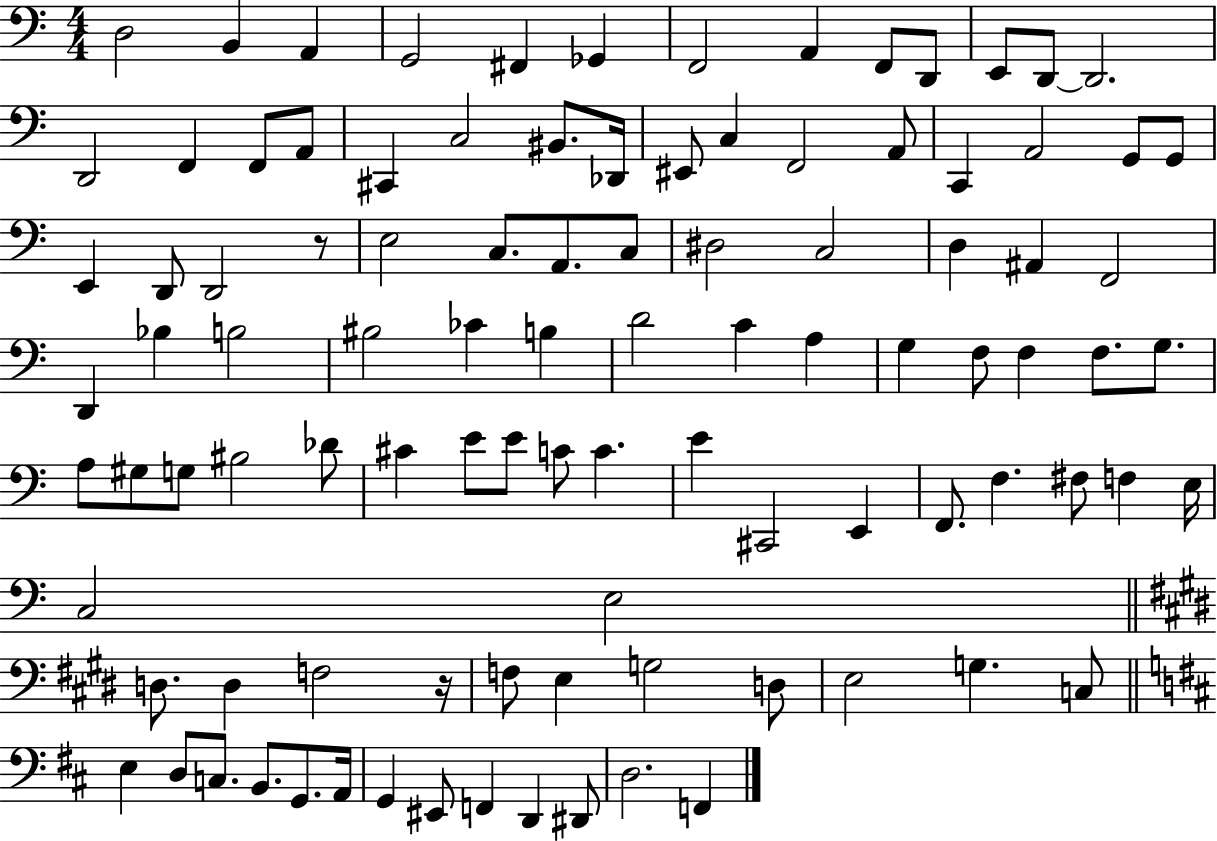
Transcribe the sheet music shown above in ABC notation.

X:1
T:
M:4/4
L:1/8
K:C clef=bass
D,4 B,,2 A,,2 | G,,4 ^F,,2 _G,,2 | F,,4 A,,2 F,, D,, | E,, D,,- D,,6 |
D,,4 F,,2 F,, A,, | ^C,,2 =C,4 ^B,,3/2 _D,,/2 | ^E,, C,2 F,,4 A,, | C,,2 A,,4 G,, G,, |
E,,2 D,, D,,4 z | E,4 C,3/2 A,,3/2 C, | ^D,4 C,4 | D,2 ^A,,2 F,,4 |
D,,2 _B,2 =B,4 | ^B,4 _C2 =B,2 | D4 C2 A,2 | G,2 F, F,2 F,3/2 G,3/2 |
A, ^G, =G, ^B,4 _D | ^C2 E E =C =C3 | E2 ^C,,4 E,,2 | F,,3/2 F,3 ^F, =F,2 E,/2 |
C,4 E,4 ||
K:E clef=bass
=D,3/2 =D,2 =F,4 z/2 | =F, E,2 =G,4 =D, | E,4 =G,3 =C, ||
K:D clef=bass
E,2 D, =C,3/2 B,,3/2 G,,3/2 A,,/2 | G,,2 ^E,, =F,,2 D,,2 ^D,, | D,6 =F,,2 |]